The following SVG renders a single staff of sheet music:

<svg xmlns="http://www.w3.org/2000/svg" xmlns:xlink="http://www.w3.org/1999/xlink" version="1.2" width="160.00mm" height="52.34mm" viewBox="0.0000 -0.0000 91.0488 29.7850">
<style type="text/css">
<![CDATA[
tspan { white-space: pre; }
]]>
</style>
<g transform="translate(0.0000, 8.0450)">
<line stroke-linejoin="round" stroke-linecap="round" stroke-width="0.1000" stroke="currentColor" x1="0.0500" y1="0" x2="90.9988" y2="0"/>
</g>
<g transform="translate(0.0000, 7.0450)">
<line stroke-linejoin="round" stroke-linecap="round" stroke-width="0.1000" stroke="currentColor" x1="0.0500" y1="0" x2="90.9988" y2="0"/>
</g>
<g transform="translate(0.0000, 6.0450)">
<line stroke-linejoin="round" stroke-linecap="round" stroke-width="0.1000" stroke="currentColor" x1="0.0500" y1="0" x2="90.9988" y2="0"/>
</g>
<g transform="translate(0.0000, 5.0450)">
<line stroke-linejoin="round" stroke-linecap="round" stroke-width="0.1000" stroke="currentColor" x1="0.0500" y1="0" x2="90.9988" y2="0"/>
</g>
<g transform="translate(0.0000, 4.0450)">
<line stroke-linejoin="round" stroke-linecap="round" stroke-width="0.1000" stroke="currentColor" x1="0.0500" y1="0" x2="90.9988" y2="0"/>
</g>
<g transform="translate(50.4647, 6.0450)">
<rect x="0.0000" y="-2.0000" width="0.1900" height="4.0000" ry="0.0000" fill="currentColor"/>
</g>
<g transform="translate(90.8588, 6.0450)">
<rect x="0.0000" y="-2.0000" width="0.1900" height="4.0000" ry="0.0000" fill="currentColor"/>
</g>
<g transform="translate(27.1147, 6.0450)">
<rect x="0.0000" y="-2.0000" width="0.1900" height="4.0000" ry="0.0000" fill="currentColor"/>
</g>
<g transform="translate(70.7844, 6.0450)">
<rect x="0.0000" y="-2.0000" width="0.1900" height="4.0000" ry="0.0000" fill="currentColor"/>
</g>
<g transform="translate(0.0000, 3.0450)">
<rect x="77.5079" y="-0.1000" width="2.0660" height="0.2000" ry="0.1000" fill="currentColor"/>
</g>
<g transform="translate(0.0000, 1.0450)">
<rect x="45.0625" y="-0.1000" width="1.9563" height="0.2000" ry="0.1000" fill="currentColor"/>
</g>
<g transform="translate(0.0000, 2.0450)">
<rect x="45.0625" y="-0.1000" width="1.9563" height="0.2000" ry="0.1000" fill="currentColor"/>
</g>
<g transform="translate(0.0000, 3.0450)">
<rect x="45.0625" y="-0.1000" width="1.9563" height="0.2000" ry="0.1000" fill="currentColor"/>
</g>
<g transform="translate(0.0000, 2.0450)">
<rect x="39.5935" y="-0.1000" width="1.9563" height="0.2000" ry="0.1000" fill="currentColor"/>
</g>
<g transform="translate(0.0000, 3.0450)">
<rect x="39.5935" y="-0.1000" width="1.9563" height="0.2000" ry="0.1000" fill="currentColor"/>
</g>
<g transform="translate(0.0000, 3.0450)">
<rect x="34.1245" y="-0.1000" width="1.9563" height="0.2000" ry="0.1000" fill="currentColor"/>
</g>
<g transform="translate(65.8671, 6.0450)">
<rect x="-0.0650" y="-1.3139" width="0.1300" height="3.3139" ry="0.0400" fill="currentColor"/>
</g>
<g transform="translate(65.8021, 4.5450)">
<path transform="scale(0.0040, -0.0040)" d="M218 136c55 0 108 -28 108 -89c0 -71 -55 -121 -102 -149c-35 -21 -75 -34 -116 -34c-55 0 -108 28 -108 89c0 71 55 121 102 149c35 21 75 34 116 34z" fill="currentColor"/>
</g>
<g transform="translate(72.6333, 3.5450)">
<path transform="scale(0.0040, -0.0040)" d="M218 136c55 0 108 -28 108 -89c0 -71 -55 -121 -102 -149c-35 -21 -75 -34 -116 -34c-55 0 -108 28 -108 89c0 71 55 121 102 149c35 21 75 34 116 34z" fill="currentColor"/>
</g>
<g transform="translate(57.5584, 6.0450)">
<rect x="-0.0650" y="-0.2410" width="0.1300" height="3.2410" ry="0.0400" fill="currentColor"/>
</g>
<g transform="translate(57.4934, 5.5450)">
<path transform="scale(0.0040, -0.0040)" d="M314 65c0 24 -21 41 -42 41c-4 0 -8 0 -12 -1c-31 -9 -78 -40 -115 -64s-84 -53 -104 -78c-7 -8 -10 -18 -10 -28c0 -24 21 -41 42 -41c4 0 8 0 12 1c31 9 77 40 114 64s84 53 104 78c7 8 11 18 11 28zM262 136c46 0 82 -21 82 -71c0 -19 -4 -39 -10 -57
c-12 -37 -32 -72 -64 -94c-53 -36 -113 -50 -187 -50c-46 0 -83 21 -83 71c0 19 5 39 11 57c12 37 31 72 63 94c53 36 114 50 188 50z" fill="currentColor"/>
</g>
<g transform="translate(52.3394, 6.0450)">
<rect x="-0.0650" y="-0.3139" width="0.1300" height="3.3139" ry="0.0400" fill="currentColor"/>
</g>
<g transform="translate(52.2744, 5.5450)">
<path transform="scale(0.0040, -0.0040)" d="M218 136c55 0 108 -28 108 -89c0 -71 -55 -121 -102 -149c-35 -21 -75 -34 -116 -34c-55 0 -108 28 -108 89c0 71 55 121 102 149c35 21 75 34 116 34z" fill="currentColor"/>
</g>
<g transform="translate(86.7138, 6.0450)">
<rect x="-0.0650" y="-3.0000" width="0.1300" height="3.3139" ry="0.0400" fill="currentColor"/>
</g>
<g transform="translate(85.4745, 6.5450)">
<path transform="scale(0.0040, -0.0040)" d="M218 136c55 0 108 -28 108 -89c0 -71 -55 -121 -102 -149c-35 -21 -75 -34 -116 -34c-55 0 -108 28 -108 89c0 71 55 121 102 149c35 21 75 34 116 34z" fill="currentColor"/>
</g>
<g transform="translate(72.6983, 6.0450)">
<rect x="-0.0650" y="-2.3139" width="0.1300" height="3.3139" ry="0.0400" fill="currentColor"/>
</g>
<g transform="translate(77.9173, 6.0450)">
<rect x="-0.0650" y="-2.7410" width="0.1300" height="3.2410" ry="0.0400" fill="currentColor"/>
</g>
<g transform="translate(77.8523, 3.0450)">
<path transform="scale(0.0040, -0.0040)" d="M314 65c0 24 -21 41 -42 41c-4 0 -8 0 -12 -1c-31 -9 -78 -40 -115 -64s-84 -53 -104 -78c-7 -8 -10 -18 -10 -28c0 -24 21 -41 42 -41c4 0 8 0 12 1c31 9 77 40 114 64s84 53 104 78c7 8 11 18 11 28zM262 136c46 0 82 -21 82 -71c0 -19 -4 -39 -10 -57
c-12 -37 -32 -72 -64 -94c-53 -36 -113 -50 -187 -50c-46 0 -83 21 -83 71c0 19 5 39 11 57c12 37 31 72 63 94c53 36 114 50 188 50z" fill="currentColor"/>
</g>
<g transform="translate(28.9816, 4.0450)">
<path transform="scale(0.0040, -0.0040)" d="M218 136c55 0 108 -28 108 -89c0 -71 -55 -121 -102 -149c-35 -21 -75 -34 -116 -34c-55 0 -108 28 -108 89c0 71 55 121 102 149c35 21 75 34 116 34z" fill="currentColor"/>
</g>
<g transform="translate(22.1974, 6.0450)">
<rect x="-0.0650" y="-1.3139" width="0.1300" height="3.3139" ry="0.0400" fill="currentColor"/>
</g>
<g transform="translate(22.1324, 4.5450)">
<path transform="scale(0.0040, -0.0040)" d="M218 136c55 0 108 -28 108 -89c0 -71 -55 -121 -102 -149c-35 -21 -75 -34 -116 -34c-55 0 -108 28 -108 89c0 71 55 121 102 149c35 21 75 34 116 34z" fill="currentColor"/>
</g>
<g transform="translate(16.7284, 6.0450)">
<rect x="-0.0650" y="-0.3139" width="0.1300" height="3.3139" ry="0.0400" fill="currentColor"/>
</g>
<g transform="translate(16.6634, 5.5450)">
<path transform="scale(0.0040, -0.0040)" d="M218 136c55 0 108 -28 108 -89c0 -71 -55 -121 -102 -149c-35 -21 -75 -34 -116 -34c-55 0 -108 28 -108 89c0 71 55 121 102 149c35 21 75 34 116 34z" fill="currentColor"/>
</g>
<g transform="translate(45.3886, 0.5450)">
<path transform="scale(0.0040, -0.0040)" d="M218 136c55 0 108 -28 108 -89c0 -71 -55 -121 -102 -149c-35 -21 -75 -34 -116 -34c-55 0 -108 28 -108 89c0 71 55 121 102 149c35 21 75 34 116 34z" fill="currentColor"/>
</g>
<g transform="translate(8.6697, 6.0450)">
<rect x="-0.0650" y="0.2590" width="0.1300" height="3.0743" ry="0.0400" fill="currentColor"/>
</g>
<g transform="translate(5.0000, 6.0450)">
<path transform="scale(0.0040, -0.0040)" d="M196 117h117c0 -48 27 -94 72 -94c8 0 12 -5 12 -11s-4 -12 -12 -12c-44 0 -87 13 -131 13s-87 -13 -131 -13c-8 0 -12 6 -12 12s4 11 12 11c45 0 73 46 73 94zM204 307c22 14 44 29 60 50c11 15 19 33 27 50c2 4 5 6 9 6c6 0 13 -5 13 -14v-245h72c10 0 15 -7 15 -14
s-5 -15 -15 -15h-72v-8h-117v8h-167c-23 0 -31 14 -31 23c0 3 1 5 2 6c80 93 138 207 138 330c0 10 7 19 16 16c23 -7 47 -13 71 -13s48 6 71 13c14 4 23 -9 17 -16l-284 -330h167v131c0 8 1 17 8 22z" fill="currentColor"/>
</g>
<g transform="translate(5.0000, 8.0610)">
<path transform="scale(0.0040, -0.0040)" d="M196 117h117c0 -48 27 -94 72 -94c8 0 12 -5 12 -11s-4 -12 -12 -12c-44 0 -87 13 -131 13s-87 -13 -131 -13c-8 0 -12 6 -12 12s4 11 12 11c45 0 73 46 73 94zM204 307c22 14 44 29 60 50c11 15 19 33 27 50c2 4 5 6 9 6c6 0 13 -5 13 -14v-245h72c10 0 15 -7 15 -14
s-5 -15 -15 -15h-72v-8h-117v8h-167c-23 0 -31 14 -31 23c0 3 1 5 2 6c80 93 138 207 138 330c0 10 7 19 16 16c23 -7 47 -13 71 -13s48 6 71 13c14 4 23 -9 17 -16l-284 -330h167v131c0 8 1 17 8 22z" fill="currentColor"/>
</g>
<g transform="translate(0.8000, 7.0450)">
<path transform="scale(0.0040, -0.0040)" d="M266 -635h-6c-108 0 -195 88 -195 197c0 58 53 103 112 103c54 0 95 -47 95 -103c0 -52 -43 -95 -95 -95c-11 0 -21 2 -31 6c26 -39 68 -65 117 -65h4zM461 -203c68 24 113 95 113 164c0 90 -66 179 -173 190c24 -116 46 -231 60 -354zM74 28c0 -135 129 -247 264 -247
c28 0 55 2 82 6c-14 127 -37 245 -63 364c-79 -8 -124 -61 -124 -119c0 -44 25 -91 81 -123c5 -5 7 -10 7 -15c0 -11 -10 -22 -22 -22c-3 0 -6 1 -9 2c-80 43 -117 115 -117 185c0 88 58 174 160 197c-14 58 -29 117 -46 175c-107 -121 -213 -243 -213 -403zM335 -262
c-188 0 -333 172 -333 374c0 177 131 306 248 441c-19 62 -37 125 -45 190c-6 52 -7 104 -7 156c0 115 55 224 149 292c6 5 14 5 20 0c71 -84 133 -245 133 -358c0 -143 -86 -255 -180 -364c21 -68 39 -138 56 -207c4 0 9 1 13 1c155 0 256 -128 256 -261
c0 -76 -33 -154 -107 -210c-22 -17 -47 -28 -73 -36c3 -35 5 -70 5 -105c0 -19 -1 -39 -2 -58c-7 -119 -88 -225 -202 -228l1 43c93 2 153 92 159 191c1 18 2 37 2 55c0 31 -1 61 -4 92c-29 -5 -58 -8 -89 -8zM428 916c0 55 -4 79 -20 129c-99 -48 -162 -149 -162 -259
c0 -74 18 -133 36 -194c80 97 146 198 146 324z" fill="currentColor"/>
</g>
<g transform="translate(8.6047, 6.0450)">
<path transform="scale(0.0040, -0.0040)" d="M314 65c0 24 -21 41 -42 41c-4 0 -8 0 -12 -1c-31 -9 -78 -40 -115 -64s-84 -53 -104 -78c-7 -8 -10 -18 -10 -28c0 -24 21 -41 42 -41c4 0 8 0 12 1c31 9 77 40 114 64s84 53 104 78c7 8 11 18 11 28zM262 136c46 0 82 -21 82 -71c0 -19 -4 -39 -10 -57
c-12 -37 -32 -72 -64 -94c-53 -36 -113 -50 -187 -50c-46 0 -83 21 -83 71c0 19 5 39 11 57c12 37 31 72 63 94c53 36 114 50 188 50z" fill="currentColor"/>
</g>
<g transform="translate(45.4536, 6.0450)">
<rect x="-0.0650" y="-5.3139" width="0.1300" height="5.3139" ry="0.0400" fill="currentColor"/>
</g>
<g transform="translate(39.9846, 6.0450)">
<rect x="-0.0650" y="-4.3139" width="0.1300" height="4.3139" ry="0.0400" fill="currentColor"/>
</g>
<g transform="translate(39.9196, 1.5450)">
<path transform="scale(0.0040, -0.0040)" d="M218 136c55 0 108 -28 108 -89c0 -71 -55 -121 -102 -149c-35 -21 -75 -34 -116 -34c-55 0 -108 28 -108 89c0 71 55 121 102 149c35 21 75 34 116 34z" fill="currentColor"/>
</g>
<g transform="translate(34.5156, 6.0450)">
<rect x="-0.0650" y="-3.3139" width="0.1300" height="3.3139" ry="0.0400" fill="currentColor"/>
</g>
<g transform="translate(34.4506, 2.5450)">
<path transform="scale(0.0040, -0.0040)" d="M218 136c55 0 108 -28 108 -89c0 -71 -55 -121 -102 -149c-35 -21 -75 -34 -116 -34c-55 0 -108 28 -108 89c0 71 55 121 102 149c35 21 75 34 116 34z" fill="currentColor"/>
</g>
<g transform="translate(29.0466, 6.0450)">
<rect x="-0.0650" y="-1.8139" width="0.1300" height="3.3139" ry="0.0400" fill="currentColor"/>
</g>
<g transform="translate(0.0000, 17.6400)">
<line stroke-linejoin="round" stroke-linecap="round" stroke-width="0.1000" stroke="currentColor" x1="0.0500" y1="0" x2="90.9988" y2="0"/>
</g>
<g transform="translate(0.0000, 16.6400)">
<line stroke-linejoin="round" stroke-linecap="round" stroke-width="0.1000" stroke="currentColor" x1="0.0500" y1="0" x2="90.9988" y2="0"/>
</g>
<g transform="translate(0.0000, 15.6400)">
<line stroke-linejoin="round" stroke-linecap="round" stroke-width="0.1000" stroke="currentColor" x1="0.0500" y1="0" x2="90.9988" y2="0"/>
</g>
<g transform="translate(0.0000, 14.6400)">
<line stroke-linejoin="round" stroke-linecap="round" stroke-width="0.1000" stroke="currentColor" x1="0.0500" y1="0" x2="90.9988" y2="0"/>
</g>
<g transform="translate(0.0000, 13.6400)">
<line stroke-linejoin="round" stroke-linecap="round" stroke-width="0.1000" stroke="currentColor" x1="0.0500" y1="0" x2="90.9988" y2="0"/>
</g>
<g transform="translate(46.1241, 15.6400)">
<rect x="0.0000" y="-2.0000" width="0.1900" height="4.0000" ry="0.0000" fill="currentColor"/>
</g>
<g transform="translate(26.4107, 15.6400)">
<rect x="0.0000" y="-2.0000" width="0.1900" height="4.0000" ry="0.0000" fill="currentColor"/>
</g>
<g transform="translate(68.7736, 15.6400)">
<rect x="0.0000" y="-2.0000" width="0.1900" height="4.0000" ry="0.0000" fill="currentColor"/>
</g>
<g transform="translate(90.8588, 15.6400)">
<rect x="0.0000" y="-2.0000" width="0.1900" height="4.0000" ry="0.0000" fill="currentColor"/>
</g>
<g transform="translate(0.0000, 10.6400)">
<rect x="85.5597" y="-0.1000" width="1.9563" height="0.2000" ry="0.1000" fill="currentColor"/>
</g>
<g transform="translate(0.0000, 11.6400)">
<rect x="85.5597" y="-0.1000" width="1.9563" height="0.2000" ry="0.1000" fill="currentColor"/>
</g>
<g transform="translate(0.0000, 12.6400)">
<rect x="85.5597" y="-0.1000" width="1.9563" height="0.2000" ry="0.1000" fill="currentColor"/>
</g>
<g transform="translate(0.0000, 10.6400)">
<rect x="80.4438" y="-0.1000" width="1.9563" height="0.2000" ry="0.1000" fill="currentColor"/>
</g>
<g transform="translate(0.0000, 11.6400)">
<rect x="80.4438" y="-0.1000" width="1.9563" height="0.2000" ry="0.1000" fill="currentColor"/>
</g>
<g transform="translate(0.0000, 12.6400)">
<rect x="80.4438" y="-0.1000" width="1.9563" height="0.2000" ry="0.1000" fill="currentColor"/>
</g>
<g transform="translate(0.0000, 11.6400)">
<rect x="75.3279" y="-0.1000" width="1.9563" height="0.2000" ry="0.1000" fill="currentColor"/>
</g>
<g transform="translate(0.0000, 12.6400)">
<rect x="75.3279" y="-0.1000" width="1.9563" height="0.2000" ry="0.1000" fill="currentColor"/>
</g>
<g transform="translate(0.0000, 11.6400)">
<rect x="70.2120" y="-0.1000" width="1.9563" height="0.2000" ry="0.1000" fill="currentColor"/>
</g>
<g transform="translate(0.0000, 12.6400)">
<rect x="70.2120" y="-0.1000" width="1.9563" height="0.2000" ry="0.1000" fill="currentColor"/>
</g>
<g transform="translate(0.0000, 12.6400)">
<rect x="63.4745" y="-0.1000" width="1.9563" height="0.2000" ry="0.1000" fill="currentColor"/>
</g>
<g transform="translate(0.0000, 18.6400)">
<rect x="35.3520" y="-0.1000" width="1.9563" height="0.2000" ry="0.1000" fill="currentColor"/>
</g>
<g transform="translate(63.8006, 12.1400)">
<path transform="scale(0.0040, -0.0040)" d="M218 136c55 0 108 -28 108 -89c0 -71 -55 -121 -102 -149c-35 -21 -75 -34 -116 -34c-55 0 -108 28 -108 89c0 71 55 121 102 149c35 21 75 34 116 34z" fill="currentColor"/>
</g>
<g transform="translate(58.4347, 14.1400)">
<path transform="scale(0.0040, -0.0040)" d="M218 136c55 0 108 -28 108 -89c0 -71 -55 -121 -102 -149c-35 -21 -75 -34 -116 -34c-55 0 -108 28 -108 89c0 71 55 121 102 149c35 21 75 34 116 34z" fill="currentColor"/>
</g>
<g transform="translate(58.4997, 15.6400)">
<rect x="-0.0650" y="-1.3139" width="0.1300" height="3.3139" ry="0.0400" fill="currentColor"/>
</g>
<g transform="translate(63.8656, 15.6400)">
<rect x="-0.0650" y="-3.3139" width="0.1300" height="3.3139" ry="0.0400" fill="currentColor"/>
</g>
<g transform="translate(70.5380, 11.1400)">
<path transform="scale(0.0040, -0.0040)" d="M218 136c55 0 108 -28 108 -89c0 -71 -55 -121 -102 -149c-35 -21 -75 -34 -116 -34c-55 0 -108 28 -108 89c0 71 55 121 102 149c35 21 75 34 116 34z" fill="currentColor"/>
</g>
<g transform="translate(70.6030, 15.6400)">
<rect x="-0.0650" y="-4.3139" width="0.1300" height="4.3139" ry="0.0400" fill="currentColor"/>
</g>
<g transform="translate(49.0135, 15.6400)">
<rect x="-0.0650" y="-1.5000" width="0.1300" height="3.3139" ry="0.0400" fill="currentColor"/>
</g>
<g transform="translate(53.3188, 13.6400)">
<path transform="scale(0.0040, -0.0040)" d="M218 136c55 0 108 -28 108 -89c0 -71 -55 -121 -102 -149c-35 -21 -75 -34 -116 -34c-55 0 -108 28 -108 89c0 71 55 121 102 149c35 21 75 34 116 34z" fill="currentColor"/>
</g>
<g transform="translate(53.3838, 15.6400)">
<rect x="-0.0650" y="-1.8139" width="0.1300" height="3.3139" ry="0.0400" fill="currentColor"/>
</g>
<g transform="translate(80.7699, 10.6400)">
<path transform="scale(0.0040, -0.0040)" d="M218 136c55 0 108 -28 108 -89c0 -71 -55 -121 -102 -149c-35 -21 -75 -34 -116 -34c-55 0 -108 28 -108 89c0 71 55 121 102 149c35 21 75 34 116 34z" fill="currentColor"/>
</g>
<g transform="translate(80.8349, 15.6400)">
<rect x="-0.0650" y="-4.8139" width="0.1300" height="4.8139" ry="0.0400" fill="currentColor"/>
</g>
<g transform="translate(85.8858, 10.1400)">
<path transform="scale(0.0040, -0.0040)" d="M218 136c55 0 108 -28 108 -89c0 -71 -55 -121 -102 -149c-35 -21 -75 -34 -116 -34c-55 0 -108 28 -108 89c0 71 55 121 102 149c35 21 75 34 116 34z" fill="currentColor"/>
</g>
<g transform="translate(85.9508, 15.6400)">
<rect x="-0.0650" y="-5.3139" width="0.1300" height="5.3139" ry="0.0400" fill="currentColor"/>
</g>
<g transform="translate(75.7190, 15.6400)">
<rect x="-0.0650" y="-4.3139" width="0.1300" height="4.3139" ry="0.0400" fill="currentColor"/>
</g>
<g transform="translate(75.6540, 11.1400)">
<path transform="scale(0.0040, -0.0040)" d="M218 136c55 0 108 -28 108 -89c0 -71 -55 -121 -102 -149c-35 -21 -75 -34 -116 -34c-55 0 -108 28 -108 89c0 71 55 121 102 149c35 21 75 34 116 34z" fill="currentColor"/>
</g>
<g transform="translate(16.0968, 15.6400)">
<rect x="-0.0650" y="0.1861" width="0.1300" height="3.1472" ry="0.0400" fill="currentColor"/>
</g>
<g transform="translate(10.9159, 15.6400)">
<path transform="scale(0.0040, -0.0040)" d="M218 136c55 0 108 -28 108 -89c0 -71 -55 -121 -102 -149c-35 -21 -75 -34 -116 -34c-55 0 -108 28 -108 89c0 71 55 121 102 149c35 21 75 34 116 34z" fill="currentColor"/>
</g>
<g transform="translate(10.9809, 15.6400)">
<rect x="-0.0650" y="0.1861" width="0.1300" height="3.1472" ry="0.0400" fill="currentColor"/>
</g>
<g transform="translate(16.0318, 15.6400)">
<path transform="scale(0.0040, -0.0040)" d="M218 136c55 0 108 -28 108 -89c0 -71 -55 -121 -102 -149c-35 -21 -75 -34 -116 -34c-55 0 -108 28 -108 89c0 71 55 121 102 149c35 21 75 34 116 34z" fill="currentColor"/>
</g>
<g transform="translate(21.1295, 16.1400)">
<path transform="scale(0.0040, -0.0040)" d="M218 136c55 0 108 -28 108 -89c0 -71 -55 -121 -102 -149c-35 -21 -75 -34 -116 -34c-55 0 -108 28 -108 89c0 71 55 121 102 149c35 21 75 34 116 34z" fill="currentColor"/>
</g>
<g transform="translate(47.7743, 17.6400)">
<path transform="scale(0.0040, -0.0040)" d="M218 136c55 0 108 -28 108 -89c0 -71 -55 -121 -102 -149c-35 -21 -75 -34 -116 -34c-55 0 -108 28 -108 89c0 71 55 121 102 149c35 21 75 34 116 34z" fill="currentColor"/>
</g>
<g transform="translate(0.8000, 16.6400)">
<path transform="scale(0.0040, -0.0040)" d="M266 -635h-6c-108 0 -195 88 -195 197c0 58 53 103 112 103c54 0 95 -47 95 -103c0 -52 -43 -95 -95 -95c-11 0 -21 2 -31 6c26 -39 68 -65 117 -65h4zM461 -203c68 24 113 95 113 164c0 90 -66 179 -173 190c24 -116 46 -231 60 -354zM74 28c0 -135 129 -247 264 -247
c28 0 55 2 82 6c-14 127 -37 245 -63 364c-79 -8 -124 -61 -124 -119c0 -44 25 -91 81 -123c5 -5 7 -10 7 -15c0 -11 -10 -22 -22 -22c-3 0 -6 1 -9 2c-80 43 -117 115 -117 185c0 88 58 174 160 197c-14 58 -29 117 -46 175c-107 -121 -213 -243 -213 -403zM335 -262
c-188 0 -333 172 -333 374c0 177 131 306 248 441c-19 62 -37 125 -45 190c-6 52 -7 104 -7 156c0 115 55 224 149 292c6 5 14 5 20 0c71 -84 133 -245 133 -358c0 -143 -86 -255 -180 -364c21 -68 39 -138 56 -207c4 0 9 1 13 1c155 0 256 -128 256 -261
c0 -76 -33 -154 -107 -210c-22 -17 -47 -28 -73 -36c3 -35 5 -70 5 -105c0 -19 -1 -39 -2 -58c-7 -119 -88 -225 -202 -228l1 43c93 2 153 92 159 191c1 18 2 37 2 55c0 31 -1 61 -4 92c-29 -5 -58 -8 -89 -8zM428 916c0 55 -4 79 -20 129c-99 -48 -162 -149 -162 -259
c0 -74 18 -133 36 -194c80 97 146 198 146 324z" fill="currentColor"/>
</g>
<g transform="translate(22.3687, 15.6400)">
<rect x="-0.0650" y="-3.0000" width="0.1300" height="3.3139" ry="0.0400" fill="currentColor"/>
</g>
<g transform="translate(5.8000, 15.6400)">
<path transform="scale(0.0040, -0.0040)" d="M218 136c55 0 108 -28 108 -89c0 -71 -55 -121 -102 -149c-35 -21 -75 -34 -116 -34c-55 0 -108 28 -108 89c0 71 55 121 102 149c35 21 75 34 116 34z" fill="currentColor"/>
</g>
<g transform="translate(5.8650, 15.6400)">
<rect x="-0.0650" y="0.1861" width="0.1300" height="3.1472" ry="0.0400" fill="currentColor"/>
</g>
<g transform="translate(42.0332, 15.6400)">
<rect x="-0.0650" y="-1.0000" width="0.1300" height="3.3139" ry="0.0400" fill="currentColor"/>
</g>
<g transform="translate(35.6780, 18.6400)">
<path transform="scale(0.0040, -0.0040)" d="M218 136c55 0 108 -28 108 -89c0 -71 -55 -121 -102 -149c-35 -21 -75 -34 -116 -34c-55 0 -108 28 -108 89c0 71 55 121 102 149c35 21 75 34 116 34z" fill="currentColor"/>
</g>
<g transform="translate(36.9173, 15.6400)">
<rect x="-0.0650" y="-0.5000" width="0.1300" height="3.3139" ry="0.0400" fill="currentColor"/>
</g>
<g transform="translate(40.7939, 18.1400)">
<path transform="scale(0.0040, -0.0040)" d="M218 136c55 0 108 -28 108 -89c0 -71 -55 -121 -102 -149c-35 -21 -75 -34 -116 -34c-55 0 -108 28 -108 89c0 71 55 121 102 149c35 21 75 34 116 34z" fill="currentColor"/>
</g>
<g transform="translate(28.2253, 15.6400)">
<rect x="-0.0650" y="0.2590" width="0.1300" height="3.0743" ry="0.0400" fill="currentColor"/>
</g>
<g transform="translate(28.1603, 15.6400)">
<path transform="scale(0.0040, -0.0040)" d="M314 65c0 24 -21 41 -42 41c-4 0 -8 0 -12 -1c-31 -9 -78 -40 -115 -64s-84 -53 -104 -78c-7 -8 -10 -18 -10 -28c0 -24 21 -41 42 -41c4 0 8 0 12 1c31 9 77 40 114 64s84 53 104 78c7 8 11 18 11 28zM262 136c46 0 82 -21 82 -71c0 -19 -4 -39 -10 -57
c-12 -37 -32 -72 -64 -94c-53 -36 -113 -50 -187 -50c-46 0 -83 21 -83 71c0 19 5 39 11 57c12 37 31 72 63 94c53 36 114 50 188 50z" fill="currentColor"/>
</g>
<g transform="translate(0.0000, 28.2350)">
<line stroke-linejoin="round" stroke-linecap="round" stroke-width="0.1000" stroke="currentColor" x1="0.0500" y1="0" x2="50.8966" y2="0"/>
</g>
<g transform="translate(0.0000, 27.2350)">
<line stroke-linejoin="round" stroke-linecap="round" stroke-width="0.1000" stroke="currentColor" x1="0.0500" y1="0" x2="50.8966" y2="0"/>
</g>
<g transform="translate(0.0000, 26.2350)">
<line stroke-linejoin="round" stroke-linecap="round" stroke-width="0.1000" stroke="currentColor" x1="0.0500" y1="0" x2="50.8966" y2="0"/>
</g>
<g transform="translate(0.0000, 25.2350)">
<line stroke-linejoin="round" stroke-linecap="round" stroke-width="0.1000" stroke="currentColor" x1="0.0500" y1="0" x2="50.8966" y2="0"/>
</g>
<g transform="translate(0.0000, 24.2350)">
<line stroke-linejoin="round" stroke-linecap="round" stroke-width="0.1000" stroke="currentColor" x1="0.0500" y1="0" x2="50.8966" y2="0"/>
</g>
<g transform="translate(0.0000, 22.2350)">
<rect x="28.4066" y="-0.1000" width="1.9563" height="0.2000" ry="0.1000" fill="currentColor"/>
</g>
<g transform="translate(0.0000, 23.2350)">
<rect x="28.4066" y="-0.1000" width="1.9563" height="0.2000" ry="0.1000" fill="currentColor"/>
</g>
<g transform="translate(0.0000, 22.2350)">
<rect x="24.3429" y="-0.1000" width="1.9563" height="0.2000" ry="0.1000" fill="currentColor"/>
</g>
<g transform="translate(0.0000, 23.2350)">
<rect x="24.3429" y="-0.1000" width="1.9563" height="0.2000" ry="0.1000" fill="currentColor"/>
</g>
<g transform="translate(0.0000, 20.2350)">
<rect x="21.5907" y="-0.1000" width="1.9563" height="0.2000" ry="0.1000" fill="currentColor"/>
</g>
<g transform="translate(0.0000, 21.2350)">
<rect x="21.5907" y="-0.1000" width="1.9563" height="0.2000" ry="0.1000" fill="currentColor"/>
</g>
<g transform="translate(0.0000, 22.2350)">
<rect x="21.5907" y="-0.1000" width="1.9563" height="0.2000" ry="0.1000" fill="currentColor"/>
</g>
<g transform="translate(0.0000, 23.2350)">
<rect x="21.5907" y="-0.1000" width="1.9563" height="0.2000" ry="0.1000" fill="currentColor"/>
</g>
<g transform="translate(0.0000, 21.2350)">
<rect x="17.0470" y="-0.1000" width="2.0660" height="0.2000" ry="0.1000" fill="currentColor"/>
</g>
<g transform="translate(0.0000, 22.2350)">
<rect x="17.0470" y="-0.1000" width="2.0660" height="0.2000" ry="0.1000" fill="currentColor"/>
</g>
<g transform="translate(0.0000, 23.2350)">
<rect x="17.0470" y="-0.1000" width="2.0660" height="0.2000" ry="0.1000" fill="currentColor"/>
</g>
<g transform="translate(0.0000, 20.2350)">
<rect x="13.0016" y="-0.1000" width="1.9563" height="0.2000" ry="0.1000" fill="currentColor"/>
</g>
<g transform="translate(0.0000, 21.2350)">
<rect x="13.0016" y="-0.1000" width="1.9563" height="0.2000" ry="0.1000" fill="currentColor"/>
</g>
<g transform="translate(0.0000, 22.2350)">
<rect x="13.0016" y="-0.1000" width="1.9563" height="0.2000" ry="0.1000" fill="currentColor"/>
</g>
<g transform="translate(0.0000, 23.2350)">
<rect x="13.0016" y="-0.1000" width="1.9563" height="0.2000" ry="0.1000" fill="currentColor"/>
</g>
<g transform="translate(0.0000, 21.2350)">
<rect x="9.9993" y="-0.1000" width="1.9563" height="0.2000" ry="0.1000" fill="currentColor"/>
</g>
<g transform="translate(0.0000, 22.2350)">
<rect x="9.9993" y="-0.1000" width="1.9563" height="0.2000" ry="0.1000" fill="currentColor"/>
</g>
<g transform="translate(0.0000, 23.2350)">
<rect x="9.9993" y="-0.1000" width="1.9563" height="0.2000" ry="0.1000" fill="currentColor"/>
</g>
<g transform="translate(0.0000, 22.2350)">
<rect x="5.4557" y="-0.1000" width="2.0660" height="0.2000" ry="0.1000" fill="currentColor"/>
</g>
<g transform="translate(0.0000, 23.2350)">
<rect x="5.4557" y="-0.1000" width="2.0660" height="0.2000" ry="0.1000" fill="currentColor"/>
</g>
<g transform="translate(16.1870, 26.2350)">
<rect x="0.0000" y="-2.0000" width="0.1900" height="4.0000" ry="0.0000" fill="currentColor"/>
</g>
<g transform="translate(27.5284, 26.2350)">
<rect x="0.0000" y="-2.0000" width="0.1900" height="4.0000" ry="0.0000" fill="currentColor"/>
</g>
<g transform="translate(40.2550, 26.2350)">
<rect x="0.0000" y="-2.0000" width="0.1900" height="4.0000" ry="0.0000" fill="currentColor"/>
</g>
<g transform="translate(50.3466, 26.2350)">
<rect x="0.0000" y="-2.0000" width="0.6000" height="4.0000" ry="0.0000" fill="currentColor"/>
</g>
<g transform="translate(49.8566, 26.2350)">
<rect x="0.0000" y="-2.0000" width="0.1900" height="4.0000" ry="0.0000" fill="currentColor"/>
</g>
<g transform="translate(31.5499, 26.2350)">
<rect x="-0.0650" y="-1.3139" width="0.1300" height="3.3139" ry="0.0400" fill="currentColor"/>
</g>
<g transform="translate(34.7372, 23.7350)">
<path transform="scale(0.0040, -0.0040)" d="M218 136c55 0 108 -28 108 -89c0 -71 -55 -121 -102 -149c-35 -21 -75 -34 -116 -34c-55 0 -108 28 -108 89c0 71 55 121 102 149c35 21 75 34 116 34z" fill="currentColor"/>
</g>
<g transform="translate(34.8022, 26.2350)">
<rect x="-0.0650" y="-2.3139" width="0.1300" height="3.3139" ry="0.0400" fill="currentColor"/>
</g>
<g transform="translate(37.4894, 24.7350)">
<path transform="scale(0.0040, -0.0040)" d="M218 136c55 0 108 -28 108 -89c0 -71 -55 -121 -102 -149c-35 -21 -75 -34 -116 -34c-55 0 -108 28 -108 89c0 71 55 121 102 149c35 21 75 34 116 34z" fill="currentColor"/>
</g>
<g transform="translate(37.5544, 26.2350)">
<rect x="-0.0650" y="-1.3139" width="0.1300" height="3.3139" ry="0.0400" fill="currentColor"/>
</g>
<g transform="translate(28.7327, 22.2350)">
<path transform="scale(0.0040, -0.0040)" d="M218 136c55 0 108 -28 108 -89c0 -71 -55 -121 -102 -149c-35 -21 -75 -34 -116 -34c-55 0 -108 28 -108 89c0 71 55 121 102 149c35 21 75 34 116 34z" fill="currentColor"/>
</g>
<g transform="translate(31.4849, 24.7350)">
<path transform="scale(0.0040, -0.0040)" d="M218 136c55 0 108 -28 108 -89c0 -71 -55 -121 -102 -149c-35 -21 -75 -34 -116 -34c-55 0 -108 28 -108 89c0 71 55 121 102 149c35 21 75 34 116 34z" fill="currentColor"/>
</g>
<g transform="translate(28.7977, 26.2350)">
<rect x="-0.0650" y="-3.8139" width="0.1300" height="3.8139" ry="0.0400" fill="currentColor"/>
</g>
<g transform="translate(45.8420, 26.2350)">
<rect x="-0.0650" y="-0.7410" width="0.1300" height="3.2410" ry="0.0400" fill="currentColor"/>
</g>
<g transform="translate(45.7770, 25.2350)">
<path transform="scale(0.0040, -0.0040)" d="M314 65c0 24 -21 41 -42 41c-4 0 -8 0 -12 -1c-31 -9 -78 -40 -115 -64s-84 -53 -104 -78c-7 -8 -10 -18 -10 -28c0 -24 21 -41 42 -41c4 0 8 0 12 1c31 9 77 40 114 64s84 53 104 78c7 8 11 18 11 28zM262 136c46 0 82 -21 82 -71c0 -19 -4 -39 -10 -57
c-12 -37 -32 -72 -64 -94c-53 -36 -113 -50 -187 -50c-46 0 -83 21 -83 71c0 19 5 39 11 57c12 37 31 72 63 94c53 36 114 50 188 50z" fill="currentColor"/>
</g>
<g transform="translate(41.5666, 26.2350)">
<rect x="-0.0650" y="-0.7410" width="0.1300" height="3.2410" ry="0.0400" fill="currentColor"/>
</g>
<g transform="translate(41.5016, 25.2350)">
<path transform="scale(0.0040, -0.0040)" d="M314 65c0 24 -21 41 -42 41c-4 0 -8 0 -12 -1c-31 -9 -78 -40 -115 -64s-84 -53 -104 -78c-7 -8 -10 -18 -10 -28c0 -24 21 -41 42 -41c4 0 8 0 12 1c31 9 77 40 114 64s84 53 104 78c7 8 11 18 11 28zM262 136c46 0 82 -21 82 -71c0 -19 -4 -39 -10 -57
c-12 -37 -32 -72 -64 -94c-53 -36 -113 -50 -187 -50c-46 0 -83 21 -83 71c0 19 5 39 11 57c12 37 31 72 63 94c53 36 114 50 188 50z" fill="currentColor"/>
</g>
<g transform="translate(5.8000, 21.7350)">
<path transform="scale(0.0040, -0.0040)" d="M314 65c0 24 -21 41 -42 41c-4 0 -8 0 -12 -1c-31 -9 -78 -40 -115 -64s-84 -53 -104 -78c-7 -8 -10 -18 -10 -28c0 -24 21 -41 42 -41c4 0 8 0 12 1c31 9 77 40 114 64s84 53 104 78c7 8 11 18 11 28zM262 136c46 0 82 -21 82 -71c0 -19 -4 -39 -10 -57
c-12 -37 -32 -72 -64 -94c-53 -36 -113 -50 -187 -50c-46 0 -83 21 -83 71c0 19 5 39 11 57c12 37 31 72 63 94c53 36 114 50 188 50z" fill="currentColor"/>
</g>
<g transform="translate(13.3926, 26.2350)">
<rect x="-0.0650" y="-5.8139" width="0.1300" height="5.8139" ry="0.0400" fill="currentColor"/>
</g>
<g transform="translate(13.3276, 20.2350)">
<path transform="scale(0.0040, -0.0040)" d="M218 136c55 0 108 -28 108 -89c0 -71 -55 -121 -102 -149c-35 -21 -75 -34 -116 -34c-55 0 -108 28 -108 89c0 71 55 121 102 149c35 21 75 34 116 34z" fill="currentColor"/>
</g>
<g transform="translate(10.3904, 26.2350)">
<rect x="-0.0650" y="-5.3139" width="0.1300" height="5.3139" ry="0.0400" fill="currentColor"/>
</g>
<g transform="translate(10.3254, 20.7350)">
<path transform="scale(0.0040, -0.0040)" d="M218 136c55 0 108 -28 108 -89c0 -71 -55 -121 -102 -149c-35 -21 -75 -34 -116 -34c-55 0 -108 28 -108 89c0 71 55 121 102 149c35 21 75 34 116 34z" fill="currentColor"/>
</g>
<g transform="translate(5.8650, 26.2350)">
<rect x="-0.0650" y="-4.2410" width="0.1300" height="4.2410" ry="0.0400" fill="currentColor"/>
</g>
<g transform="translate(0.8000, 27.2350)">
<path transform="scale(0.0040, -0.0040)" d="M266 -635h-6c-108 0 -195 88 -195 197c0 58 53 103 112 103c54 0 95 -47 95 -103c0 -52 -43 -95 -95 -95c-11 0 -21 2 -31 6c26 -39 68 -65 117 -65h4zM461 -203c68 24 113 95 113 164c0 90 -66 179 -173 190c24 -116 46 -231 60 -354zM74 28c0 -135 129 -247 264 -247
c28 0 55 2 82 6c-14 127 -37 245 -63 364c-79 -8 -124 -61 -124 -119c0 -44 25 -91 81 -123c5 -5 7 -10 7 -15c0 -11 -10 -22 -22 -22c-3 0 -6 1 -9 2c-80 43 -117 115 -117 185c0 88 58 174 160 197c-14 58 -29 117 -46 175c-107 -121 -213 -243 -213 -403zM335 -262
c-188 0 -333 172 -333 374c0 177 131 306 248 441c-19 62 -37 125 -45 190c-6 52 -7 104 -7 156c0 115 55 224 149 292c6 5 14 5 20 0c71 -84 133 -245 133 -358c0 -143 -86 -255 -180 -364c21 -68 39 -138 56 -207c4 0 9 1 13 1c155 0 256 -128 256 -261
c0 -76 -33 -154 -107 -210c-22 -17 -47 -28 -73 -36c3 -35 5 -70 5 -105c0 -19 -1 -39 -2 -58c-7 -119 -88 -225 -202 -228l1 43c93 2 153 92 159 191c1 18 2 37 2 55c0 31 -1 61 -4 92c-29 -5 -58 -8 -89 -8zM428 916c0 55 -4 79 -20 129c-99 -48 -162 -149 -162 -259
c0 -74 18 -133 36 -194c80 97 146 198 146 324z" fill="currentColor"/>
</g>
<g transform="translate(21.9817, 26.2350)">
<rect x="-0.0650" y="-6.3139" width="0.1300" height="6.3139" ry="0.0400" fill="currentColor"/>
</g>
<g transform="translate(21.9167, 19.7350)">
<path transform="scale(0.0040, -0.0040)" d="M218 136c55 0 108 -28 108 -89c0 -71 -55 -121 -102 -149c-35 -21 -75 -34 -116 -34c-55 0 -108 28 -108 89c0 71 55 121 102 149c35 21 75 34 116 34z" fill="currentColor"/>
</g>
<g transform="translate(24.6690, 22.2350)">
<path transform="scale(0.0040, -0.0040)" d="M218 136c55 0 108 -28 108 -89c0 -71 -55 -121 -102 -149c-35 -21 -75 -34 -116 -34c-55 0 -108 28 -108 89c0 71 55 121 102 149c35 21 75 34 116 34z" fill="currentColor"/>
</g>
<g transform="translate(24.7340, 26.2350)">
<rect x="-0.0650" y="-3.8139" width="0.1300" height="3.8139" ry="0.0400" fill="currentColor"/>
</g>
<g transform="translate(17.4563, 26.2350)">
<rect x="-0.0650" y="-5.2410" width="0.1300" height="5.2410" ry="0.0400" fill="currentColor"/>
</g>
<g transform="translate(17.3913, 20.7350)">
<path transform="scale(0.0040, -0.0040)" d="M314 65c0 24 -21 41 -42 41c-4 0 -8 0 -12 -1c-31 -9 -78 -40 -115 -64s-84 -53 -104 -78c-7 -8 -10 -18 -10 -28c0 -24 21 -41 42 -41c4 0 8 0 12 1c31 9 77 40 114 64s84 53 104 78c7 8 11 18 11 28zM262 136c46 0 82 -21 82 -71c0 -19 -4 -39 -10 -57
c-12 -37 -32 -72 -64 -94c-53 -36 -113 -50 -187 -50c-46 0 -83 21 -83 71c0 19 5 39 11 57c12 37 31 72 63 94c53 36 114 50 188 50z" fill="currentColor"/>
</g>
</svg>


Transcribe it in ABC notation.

X:1
T:
M:4/4
L:1/8
K:C
B4 c2 e2 | f2 b2 d'2 f'2 | c2 c4 e2 | g2 a4 A2 |
B2 B2 B2 A2 | B4 C2 D2 | E2 f2 e2 b2 | d'2 d'2 e'2 f'2 |
d'4 f'2 g'2 | f'4 a'2 c'2 | c'2 e2 g2 e2 | d4 d4 |]